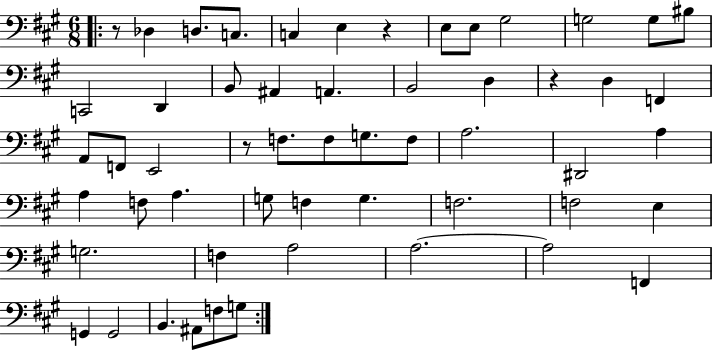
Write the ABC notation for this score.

X:1
T:
M:6/8
L:1/8
K:A clef=bass
|: z _D,2 =D,3/2 =C,3/2 | =C,2 E,2 z2 | E, E, G,4 | =G,4 =G, ^B, |
=C,,4 D,,2 | B,, ^A,,2 =A,,3 | B,,4 D,2 | z2 D,2 =F,,2 |
A,, =F,, E,,4 | z =F,3/2 =F, =G,3/2 =F, | A,6 | ^D,,4 A,2 |
A,2 =F, A,3 | =G, =F,2 =G,3 | =F,6 | =F,4 E,2 |
=G,6 | =F,2 A,4 | A,6- | A,4 =F,,2 |
=G,,2 =G,,4 | B,,3 ^A,, =F, =G, :|